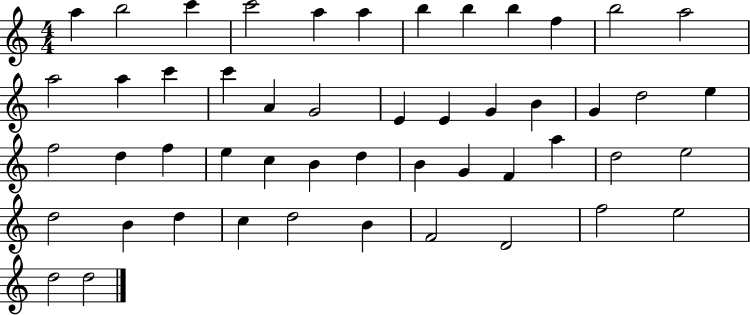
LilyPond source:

{
  \clef treble
  \numericTimeSignature
  \time 4/4
  \key c \major
  a''4 b''2 c'''4 | c'''2 a''4 a''4 | b''4 b''4 b''4 f''4 | b''2 a''2 | \break a''2 a''4 c'''4 | c'''4 a'4 g'2 | e'4 e'4 g'4 b'4 | g'4 d''2 e''4 | \break f''2 d''4 f''4 | e''4 c''4 b'4 d''4 | b'4 g'4 f'4 a''4 | d''2 e''2 | \break d''2 b'4 d''4 | c''4 d''2 b'4 | f'2 d'2 | f''2 e''2 | \break d''2 d''2 | \bar "|."
}